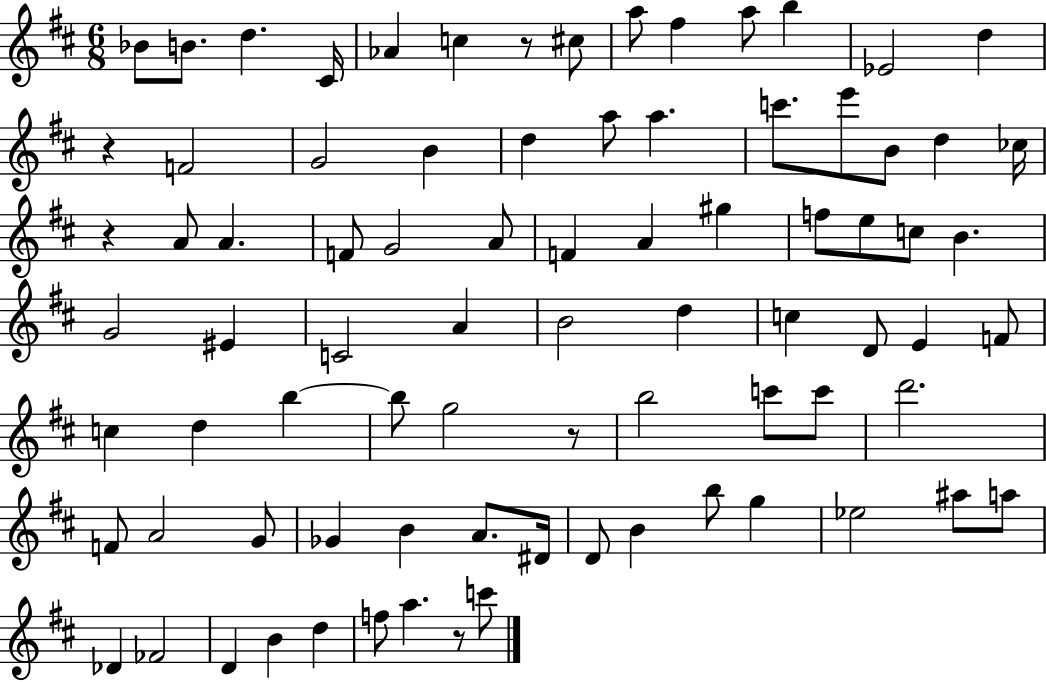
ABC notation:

X:1
T:
M:6/8
L:1/8
K:D
_B =B3/2 d3 C/2 | _A2 =c2 z ^c | a f2 a b2 | _E4 d2 |
z2 =F4 | G4 B2 | d2 a a3 | =c'3/2 e' B d2 _c/2 |
z2 A A3 | =F G4 A | =F2 A2 ^g2 | =f e =c B3 |
G4 ^E2 | =C4 A2 | B4 d2 | =c2 D E2 =F |
=c2 d2 b2- | b g4 z | b4 =c' =c' | d'6 |
=F A4 G | _G2 B2 A3/2 ^D/2 | D B2 b g2 | _e4 ^a =a |
_D2 _F4 | D2 B2 d2 | =f a3 z =c' |]